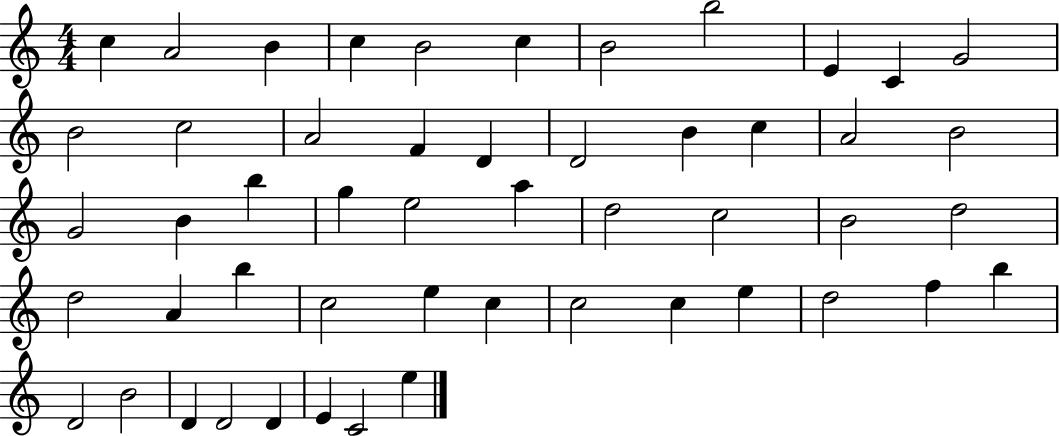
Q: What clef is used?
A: treble